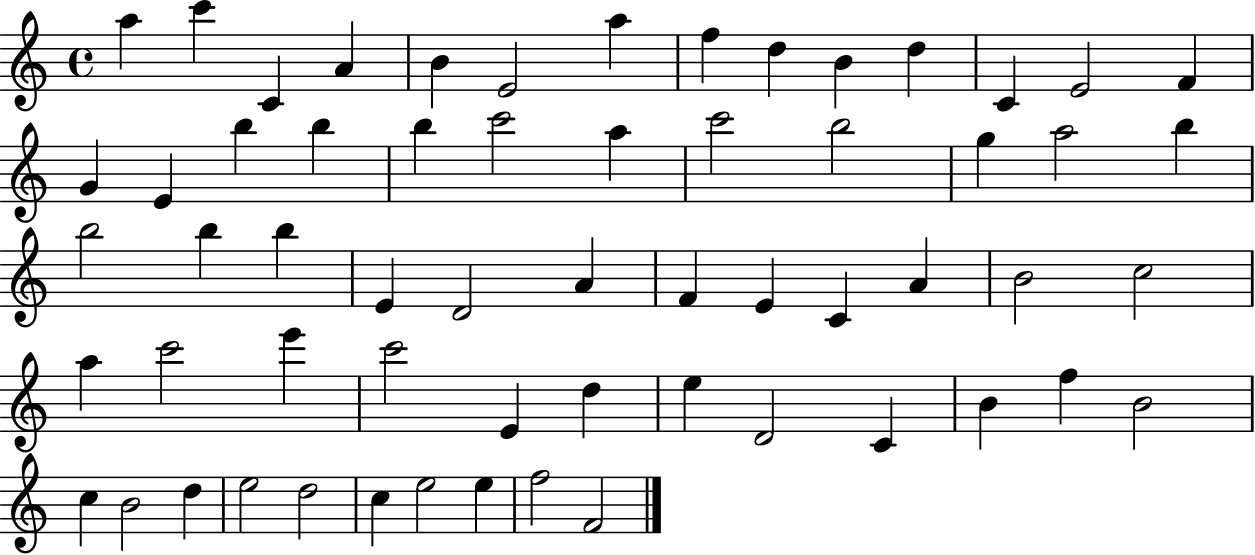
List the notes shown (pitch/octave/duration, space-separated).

A5/q C6/q C4/q A4/q B4/q E4/h A5/q F5/q D5/q B4/q D5/q C4/q E4/h F4/q G4/q E4/q B5/q B5/q B5/q C6/h A5/q C6/h B5/h G5/q A5/h B5/q B5/h B5/q B5/q E4/q D4/h A4/q F4/q E4/q C4/q A4/q B4/h C5/h A5/q C6/h E6/q C6/h E4/q D5/q E5/q D4/h C4/q B4/q F5/q B4/h C5/q B4/h D5/q E5/h D5/h C5/q E5/h E5/q F5/h F4/h